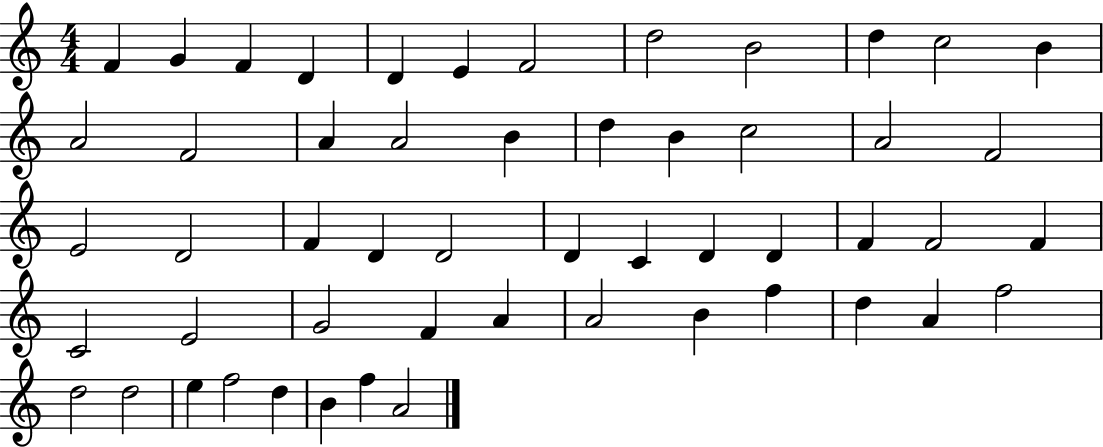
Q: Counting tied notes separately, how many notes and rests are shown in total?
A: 53